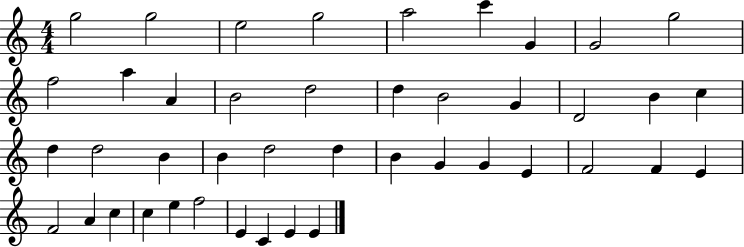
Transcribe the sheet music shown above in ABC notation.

X:1
T:
M:4/4
L:1/8
K:C
g4 g4 | e4 g4 | a4 c'2 G2 | G4 g4 |
f4 a2 A2 | B4 d4 | d2 B4 G2 | D4 B2 c2 |
d2 d4 B2 | B2 d4 d2 | B2 G2 G2 E2 | F4 F2 E2 |
F4 A2 c2 | c2 e2 f4 | E2 C2 E2 E2 |]